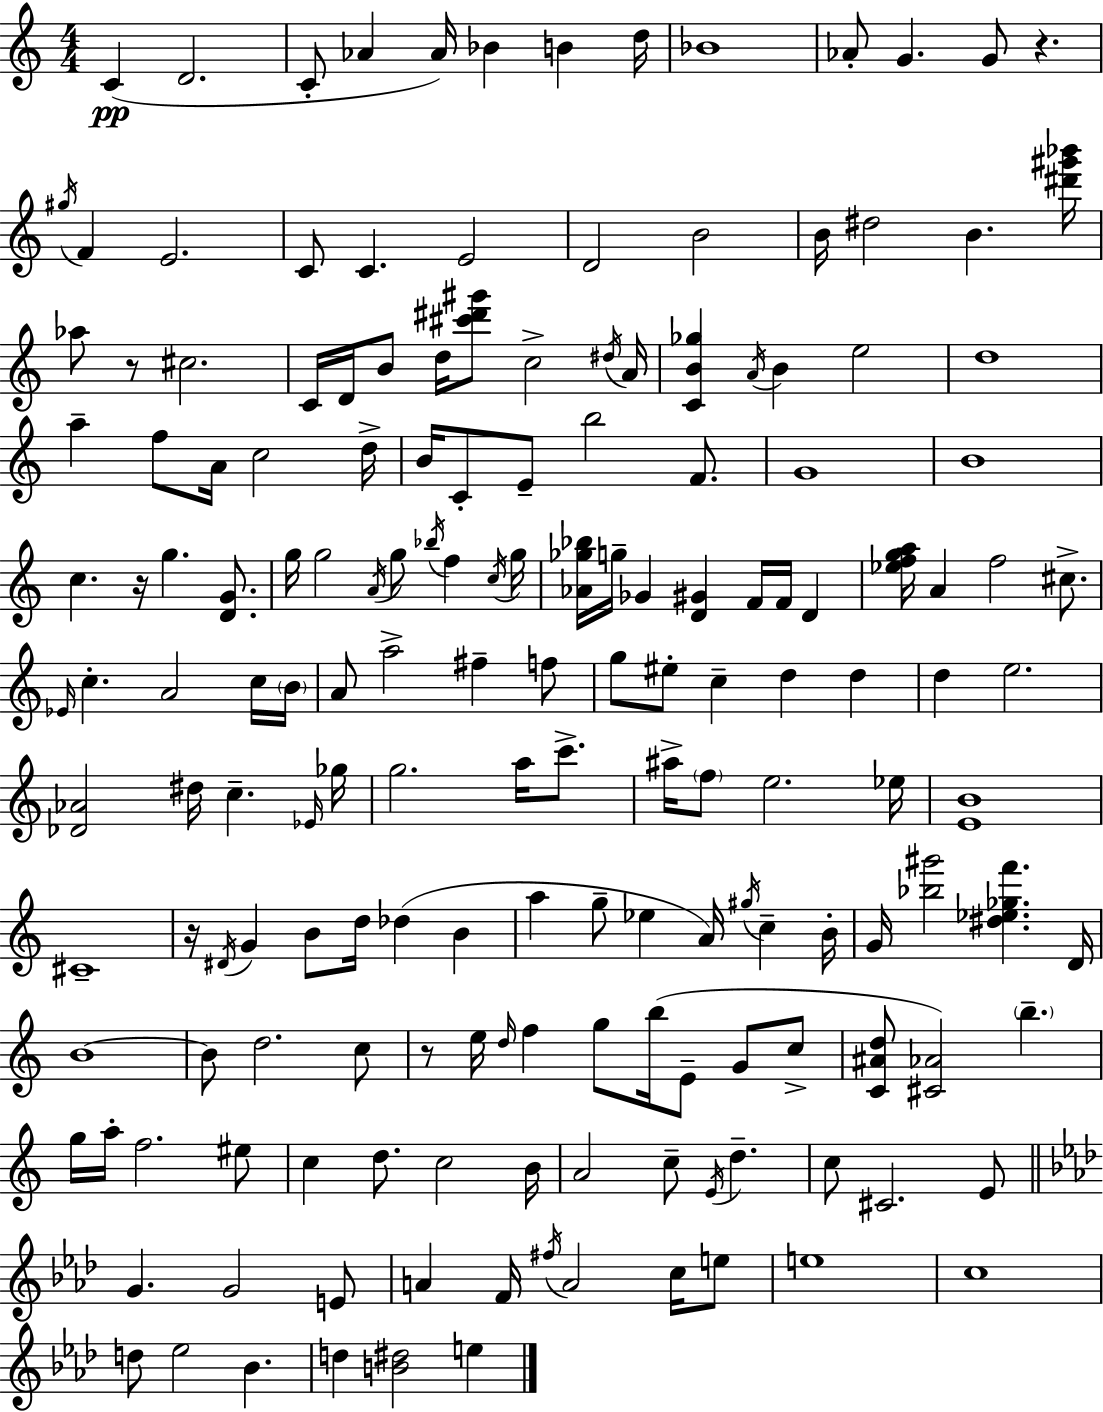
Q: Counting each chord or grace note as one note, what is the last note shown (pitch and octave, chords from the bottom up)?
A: E5